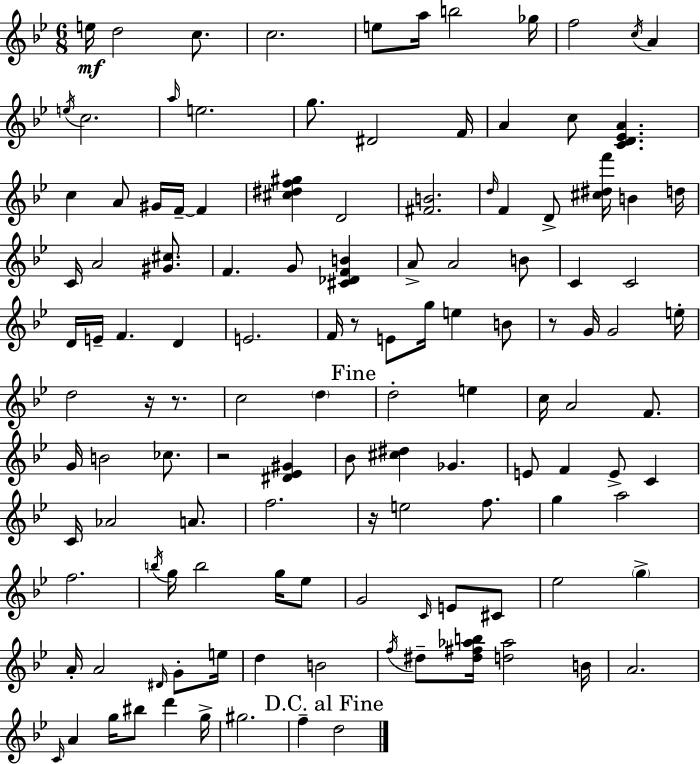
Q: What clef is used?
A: treble